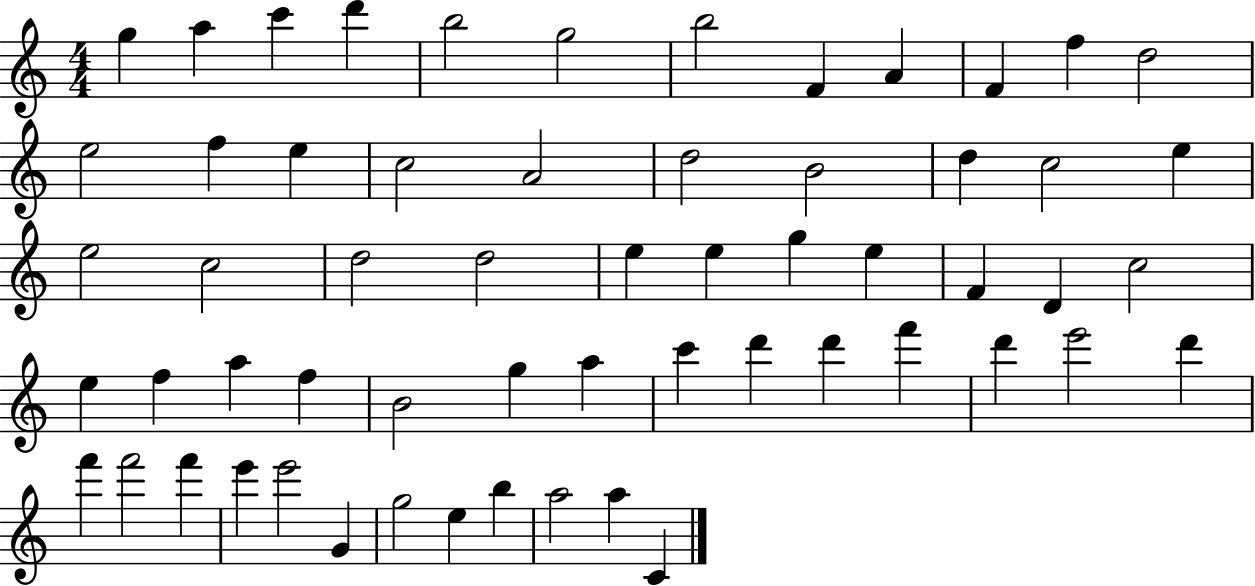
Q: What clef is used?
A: treble